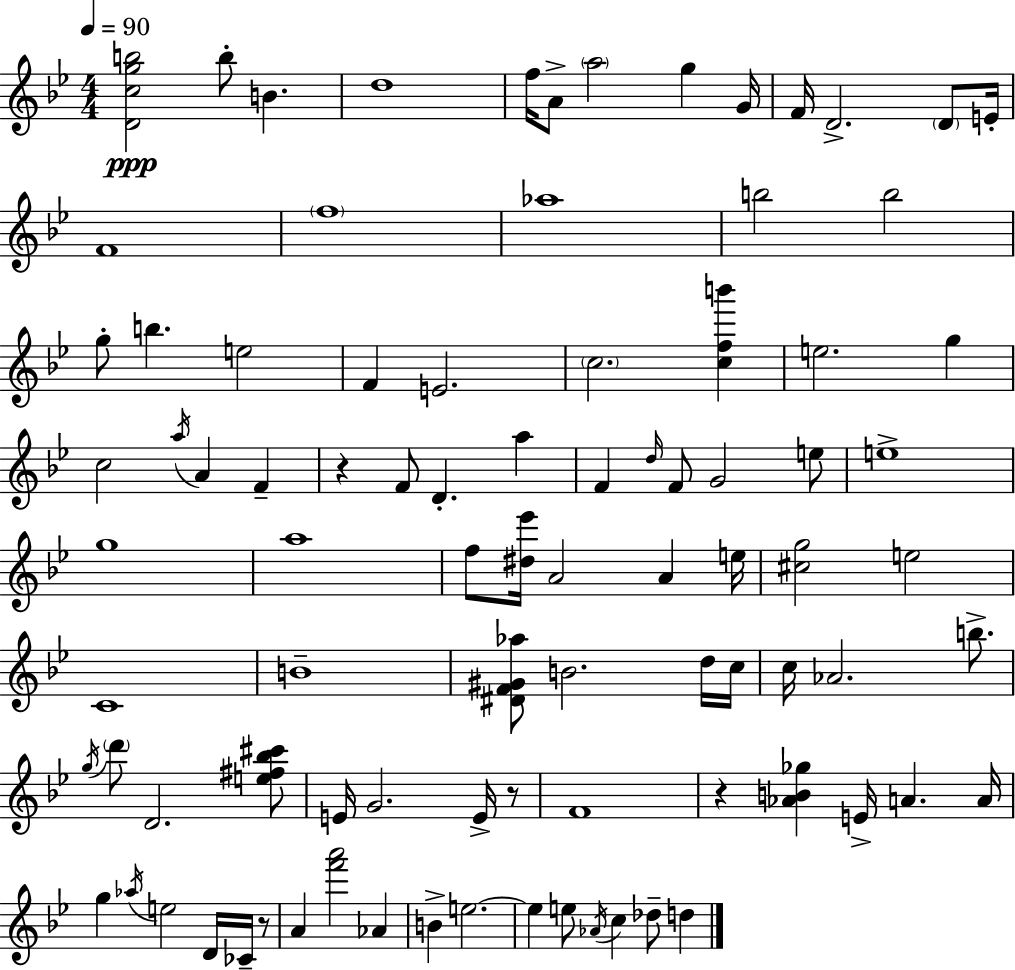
X:1
T:
M:4/4
L:1/8
Q:1/4=90
K:Bb
!ppp![Dcg=b]4 .=b =B3 | d8 | f/2 !accent!A a4 g2 G/2 | F/2 !accent!D6 D .=E/2 |
F8 | f8 | _a8 | =b4 =b4 |
.g =b3 =e4 | F2 =E6 | c6 [cf=b']2 | =e6 g2 |
c4 {/a/2} A2 !tenuto!F2 | z2 F .D3 a2 | F2 {d/2} F G4 =e | !accent!=e8 |
g8 | a8 | f [^de']/2 A4 A2 =e/2 | [^cg]4 =e4 |
C8 | !tenuto!=B8 | [^DF^G_a] =B6 =d/2 c/2 | c/2 _A6 !accent!=b3/2 |
{/g/2} d' D6 [=e^fb^c'] | =E/2 G6 !accent!=E/2 z | F8 | z2 [_A=B_g]2 !accent!=E/2 =A3 =A/2 |
g2 {/_a/2} =e4 D/2 !tenuto!_C/2 z | A2 [f'a']4 _A2 | !accent!=B2 =e6- | =e2 =e {/_A/2} c2 !tenuto!_d =d2 |]